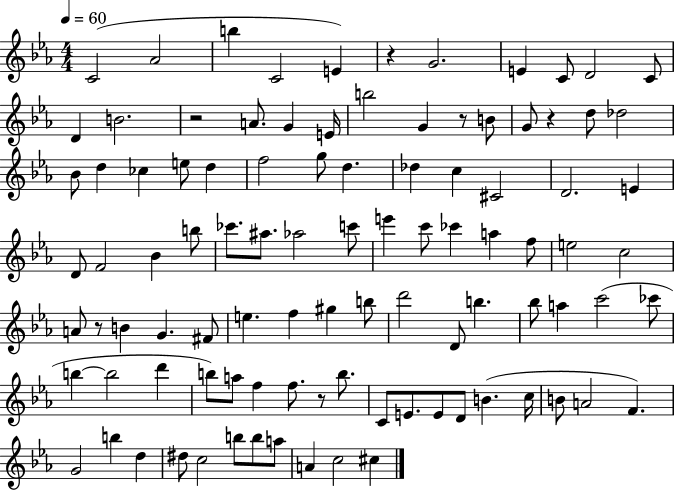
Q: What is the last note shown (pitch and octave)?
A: C#5